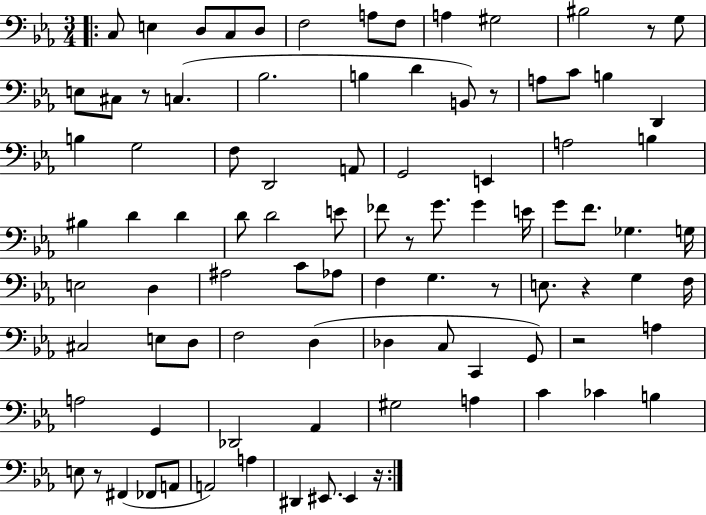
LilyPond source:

{
  \clef bass
  \numericTimeSignature
  \time 3/4
  \key ees \major
  \repeat volta 2 { \bar ".|:" c8 e4 d8 c8 d8 | f2 a8 f8 | a4 gis2 | bis2 r8 g8 | \break e8 cis8 r8 c4.( | bes2. | b4 d'4 b,8) r8 | a8 c'8 b4 d,4 | \break b4 g2 | f8 d,2 a,8 | g,2 e,4 | a2 b4 | \break bis4 d'4 d'4 | d'8 d'2 e'8 | fes'8 r8 g'8. g'4 e'16 | g'8 f'8. ges4. g16 | \break e2 d4 | ais2 c'8 aes8 | f4 g4. r8 | e8. r4 g4 f16 | \break cis2 e8 d8 | f2 d4( | des4 c8 c,4 g,8) | r2 a4 | \break a2 g,4 | des,2 aes,4 | gis2 a4 | c'4 ces'4 b4 | \break e8 r8 fis,4( fes,8 a,8 | a,2) a4 | dis,4 eis,8. eis,4 r16 | }
}